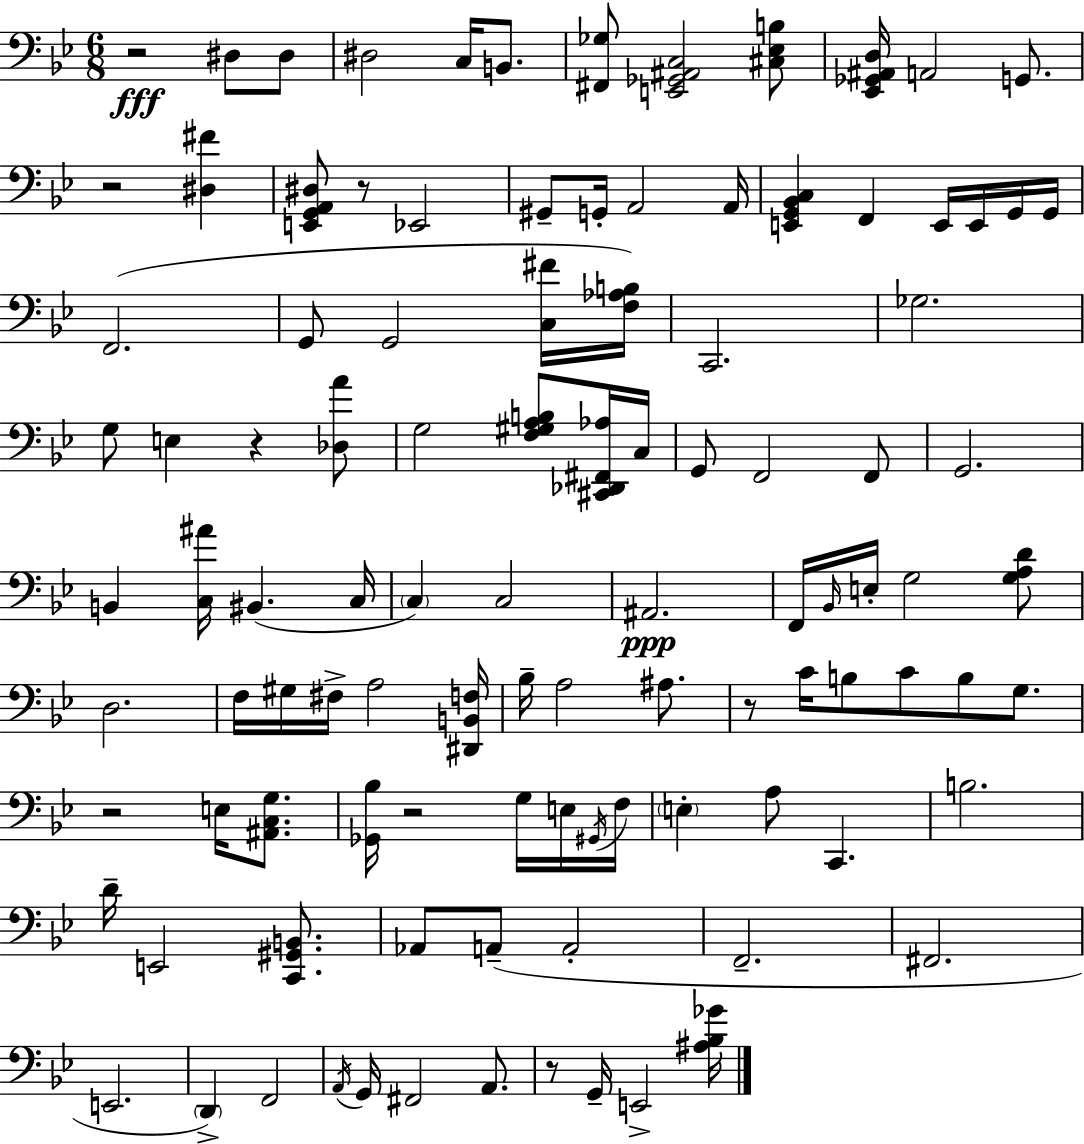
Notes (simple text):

R/h D#3/e D#3/e D#3/h C3/s B2/e. [F#2,Gb3]/e [E2,Gb2,A#2,C3]/h [C#3,Eb3,B3]/e [Eb2,Gb2,A#2,D3]/s A2/h G2/e. R/h [D#3,F#4]/q [E2,G2,A2,D#3]/e R/e Eb2/h G#2/e G2/s A2/h A2/s [E2,G2,Bb2,C3]/q F2/q E2/s E2/s G2/s G2/s F2/h. G2/e G2/h [C3,F#4]/s [F3,Ab3,B3]/s C2/h. Gb3/h. G3/e E3/q R/q [Db3,A4]/e G3/h [F3,G#3,A3,B3]/e [C#2,Db2,F#2,Ab3]/s C3/s G2/e F2/h F2/e G2/h. B2/q [C3,A#4]/s B#2/q. C3/s C3/q C3/h A#2/h. F2/s {Bb2/s} E3/s G3/h [G3,A3,D4]/e D3/h. F3/s G#3/s F#3/s A3/h [D#2,B2,F3]/s Bb3/s A3/h A#3/e. R/e C4/s B3/e C4/e B3/e G3/e. R/h E3/s [A#2,C3,G3]/e. [Gb2,Bb3]/s R/h G3/s E3/s {G#2/s} F3/s E3/q A3/e C2/q. B3/h. D4/s E2/h [C2,G#2,B2]/e. Ab2/e A2/e A2/h F2/h. F#2/h. E2/h. D2/q F2/h {A2/s} G2/s F#2/h A2/e. R/e G2/s E2/h [A#3,Bb3,Gb4]/s